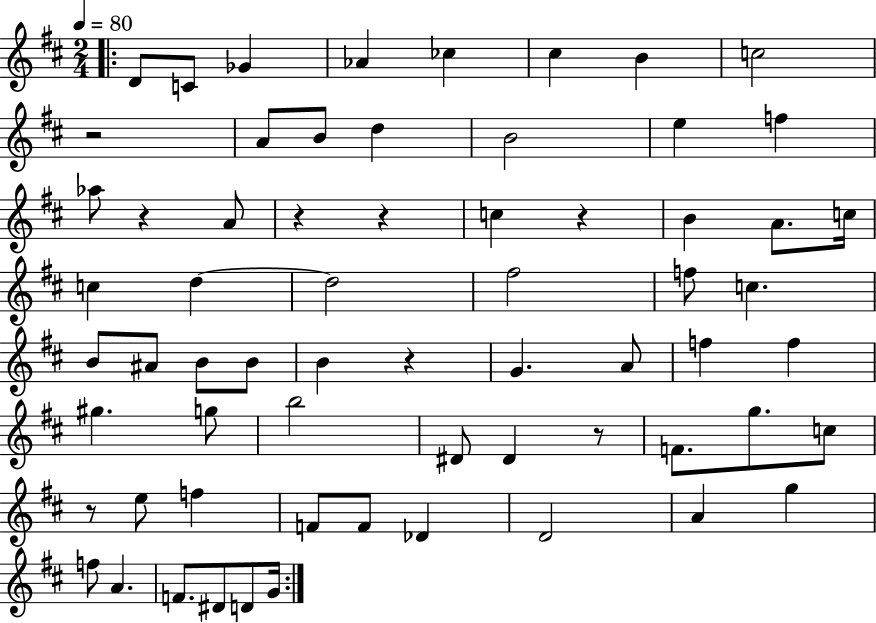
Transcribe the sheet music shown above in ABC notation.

X:1
T:
M:2/4
L:1/8
Q:1/4=80
K:D
|: D =C _G2 | _A2 _c2 | c2 B2 | =c4 |
z4 | A B d2 | B4 | e2 =f2 |
_a z2 =A | z2 z2 | =c2 z2 | B2 A3/2 =c/2 |
=c2 d2- | d4 | f4 | =f =c3 |
B ^A B B | B2 z2 | G3 A | =f2 =f2 |
^g3 =g | b4 | ^D ^D2 z | =F3/2 g3/2 =c |
z e =f2 | =F =F _D2 | D4 | A2 g2 |
=f A3 | =F3/2 ^D =D G/2 :|